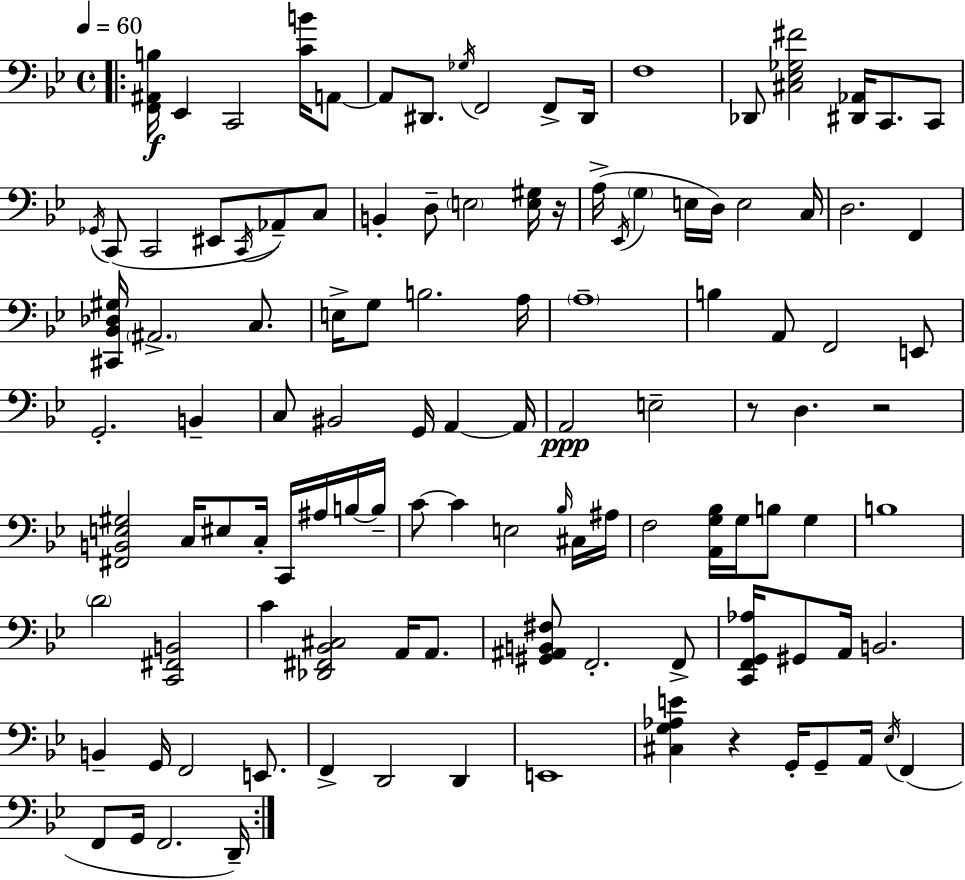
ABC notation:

X:1
T:
M:C
L:1/8
Q:1/4=60
K:Bb clef=bass
|: !f![F,,^A,,=B,]/2 E,,2 C,,4 [C=B]/2 =A,,- | A,, ^D,,3/2 {/_G,/2} F,,4 !accent!F,, ^D,,/2 | F,8 | _D,, [^C,E,_G,^F]4 [^D,,_A,,]/2 =C,,3/2 =C,, |
{/_G,,/2} (C,, C,,4 ^E,, {/C,,/2} !tenuto!_A,,) C, | .=B,,2 !tenuto!D, =E,4 [=E,^G,]/2 z/2 | (!accent!A,/2 {/E,,/2} G,2 =E,/2 D,/2) =E,4 C,/2 | D,6 F,,2 |
[^C,,B,,_D,^G,]/2 !accent!^A,,6 =C,3/2 | !accent!=E,/2 G, =B,6 A,/2 | !tenuto!A,8 | =B,2 A,, F,,4 =E,, |
.G,,6 !tenuto!=B,,2 | C, ^B,,4 G,,/2 A,,2- A,,/2 | !ppp!A,,4 !tenuto!=E,4 | z D,3 z4 |
[^F,,=B,,=E,^G,]4 C,/2 ^E, .C,/2 C,,/2 ^A,/2 =B,/2- !tenuto!=B,/2 | C- C2 =E,4 {B,/2} ^C,/2 ^A,/2 | F,4 [A,,G,B,]/2 G,/2 =B, G,2 | =B,8 |
D4 [C,,^F,,=B,,]4 | C2 [_D,,^F,,B,,^C,]4 A,,/2 A,,3/2 | [^G,,^A,,=B,,^F,] .=F,,6 !accent!=F,, | [C,,F,,G,,_A,]/2 ^G,, =A,,/2 =B,,6 |
!tenuto!=B,,2 G,,/2 F,,4 =E,,3/2 | !accent!F,,2 D,,4 D,,2 | =E,,8 | [^C,G,_A,=E]2 z2 .G,,/2 !tenuto!G,, =A,,/2 {/_E,/2} (F,,2 |
F,, G,,/2 F,,6 !tenuto!D,,/2) :|